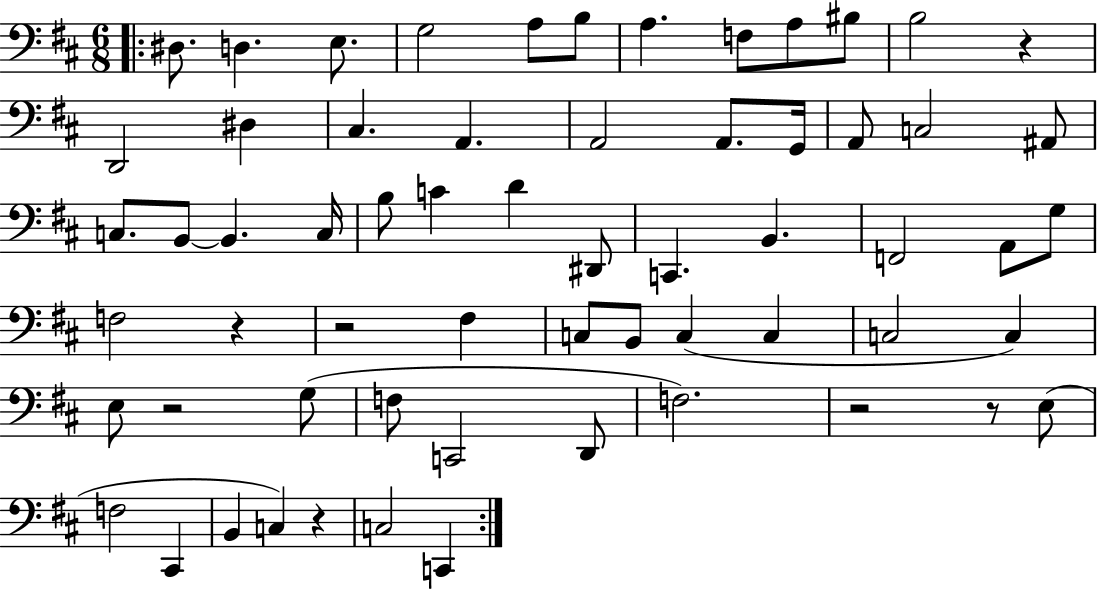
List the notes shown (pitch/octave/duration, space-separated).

D#3/e. D3/q. E3/e. G3/h A3/e B3/e A3/q. F3/e A3/e B#3/e B3/h R/q D2/h D#3/q C#3/q. A2/q. A2/h A2/e. G2/s A2/e C3/h A#2/e C3/e. B2/e B2/q. C3/s B3/e C4/q D4/q D#2/e C2/q. B2/q. F2/h A2/e G3/e F3/h R/q R/h F#3/q C3/e B2/e C3/q C3/q C3/h C3/q E3/e R/h G3/e F3/e C2/h D2/e F3/h. R/h R/e E3/e F3/h C#2/q B2/q C3/q R/q C3/h C2/q